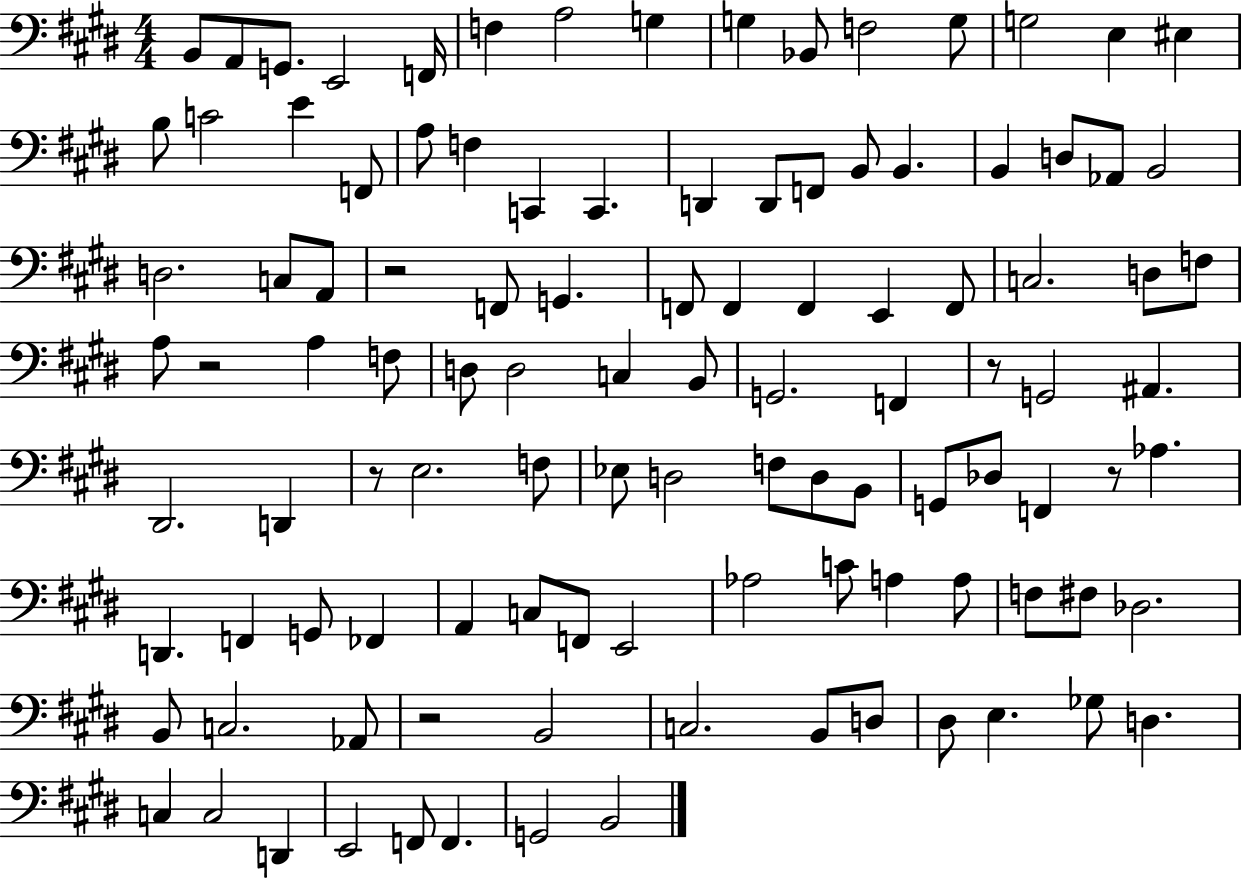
X:1
T:
M:4/4
L:1/8
K:E clef=bass
B,, A,, =G,,3/2 E,,4 =F,,/2 | =F,2 A,4 =G,2 | =G,2 _B,, =F,4 =G, | =G,4 E,2 ^E,2 |
B, =C4 E2 =F,, | A, =F,2 =C,,2 =C,,3 | =D,,2 =D,, =F,, B,, B,,3 | B,,2 =D, _A,, B,,4 |
=D,6 =C, A,, | z4 =F,, =G,,3 | =F,, =F,,2 =F,,2 E,,2 =F,, | =C,6 =D, =F, |
A, z4 A,2 =F, | =D, =D,4 =C,2 B,, | =G,,6 =F,,2 | z =G,,4 ^A,,3 |
D,,6 =D,,2 | z E,6 =F, | _E, =D,4 =F, =D, B,, | =G,, _D, =F,,2 z _A,3 |
=D,,3 =F,,2 =G,, _F,,2 | A,,2 =C, =F,, E,,4 | _A,4 =C =A,2 =A, | =F, ^F, _D,6 |
B,, =C,6 _A,, | z4 B,,4 | =C,6 B,, =D, | D, E,3 _G, =D,3 |
=C,2 =C,4 =D,,2 | E,,4 =F,, =F,,3 | =G,,4 B,,4 |]